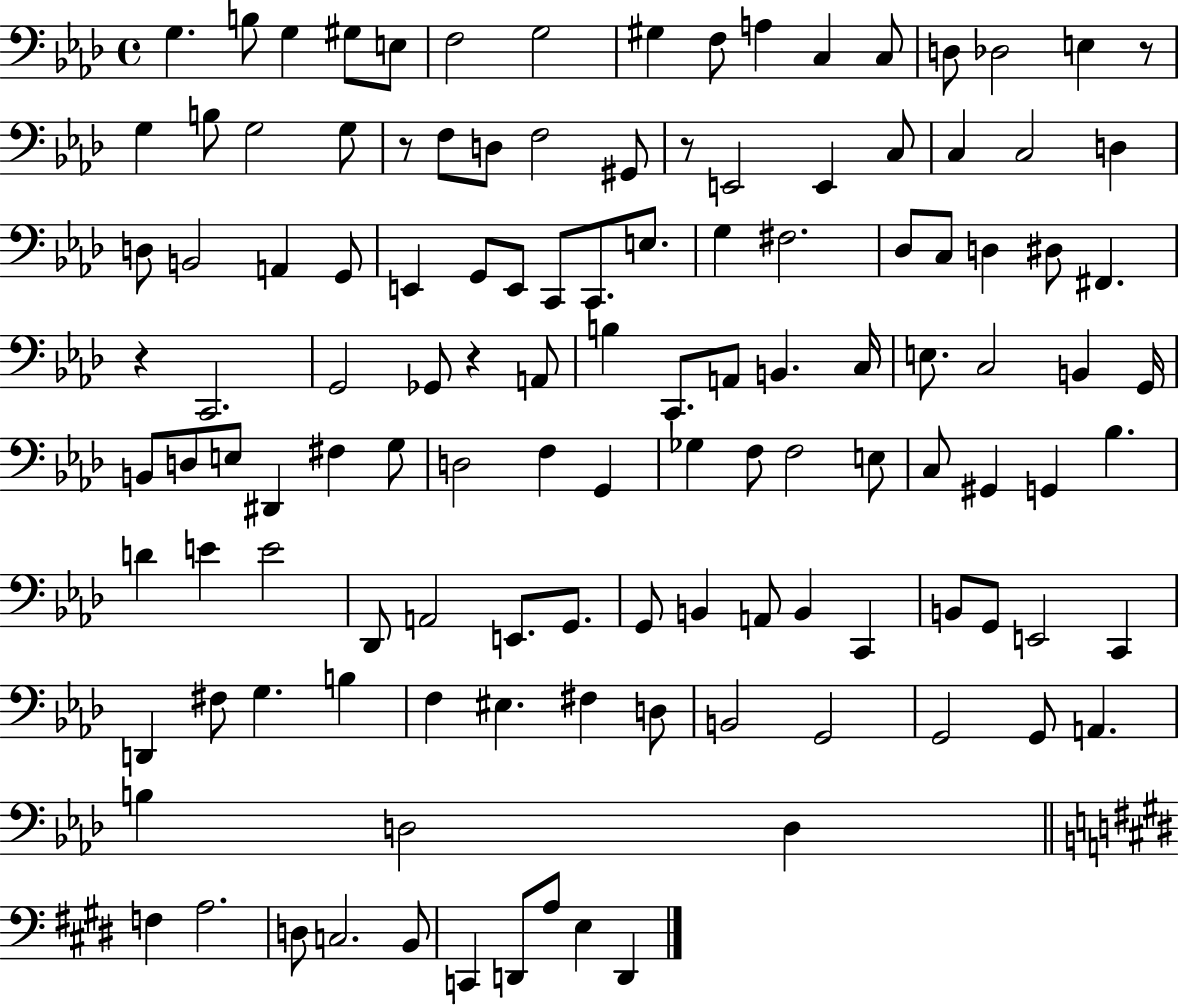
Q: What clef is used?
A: bass